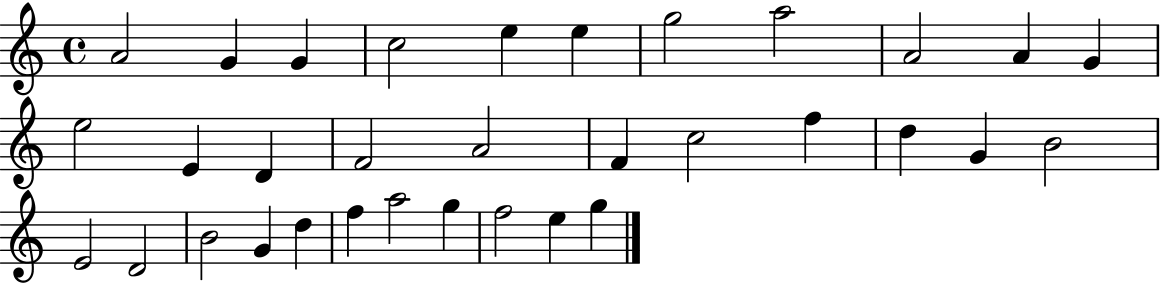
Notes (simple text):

A4/h G4/q G4/q C5/h E5/q E5/q G5/h A5/h A4/h A4/q G4/q E5/h E4/q D4/q F4/h A4/h F4/q C5/h F5/q D5/q G4/q B4/h E4/h D4/h B4/h G4/q D5/q F5/q A5/h G5/q F5/h E5/q G5/q